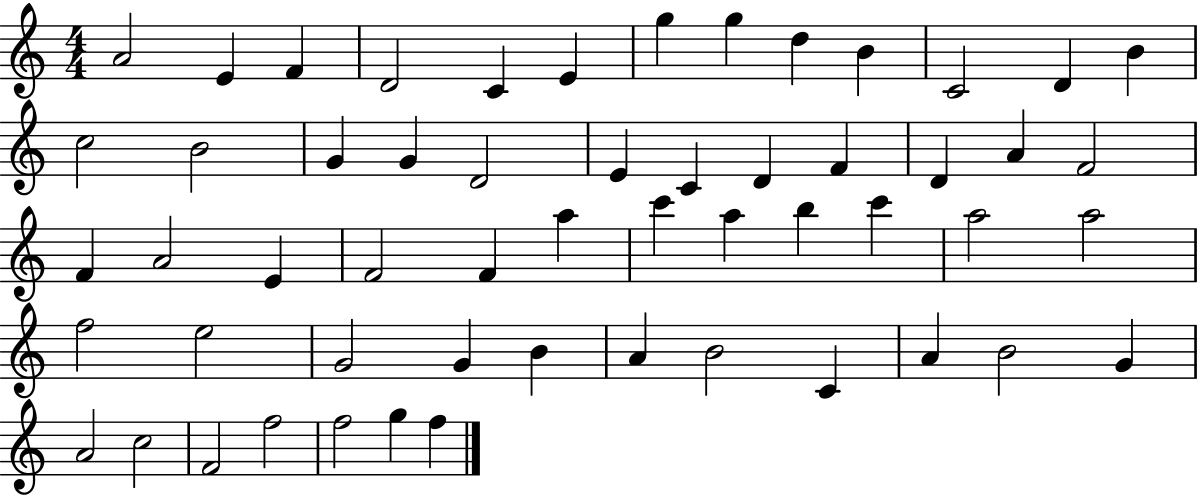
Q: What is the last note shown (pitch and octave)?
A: F5